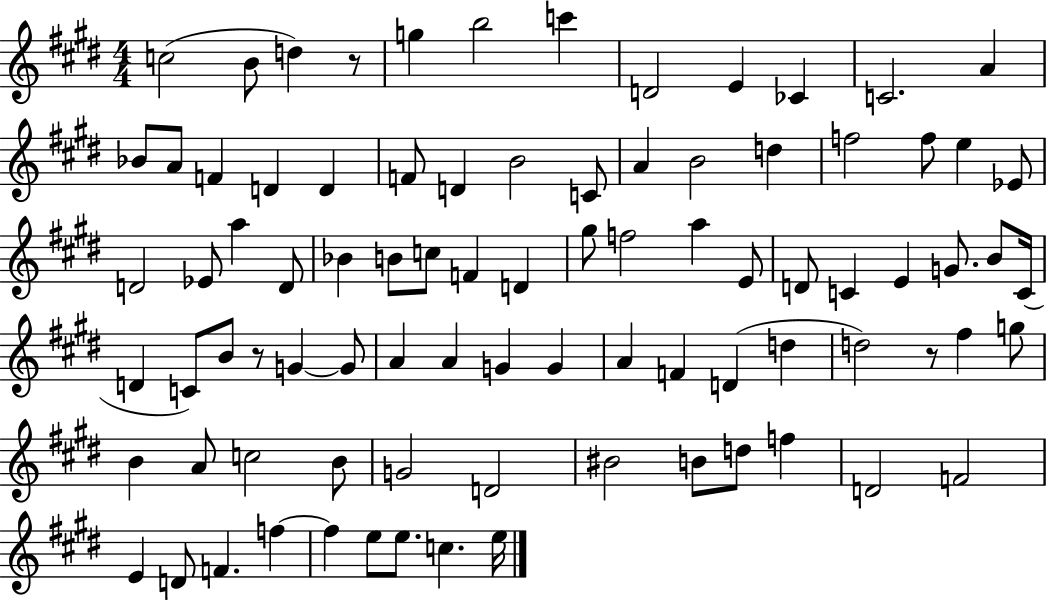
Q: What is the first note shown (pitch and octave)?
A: C5